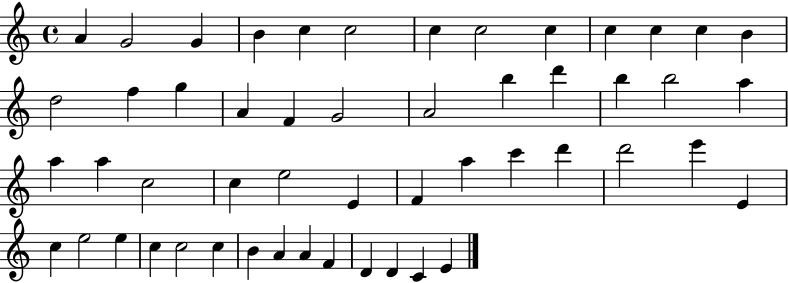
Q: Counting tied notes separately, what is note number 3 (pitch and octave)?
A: G4